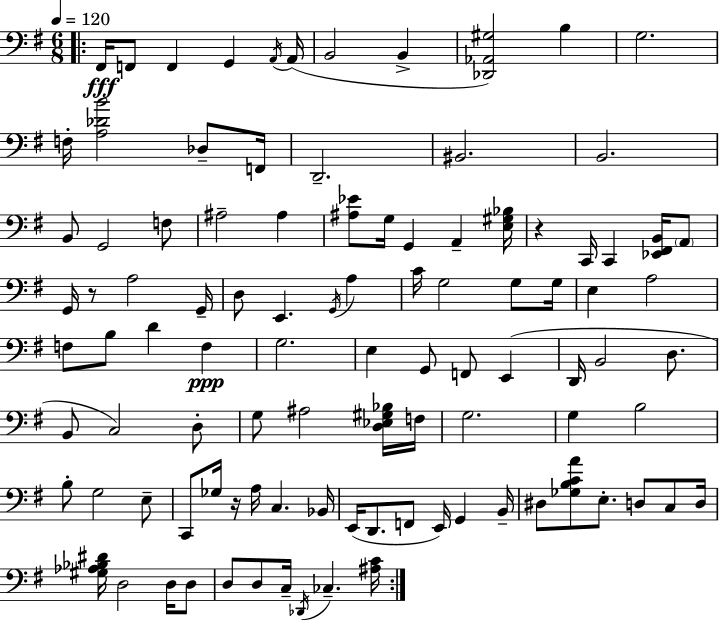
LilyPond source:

{
  \clef bass
  \numericTimeSignature
  \time 6/8
  \key e \minor
  \tempo 4 = 120
  \repeat volta 2 { \bar ".|:" fis,16\fff f,8 f,4 g,4 \acciaccatura { a,16 }( a,16 | b,2 b,4-> | <des, aes, gis>2) b4 | g2. | \break f16-. <a des' b'>2 des8-- f,16 | d,2.-- | bis,2. | b,2. | \break b,8 g,2 f8 | ais2-- ais4 | <ais ees'>8 g16 g,4 a,4-- <e gis bes>16 | r4 c,16 c,4 <ees, fis, b,>16 \parenthesize a,8 | \break g,16 r8 a2 g,16-- | d8 e,4. \acciaccatura { g,16 } a4 | c'16 g2 g8 g16 | e4 a2 | \break f8 b8 d'4 f4\ppp | g2. | e4 g,8 f,8 e,4( | d,16 b,2 d8. | \break b,8 c2) d8-. | g8 ais2 <d ees gis bes>16 f16 | g2. | g4 b2 | \break b8-. g2 e8-- | c,8 ges16 r16 a16 c4. bes,16 | e,16( d,8. f,8 e,16) g,4 b,16-- | dis8 <ges b c' a'>8 e8.-. d8 c8 d16 | \break <gis aes bes dis'>16 d2 d16 d8 | d8 d8 c16-- \acciaccatura { des,16 } ces4.-- <ais c'>16 | }
}